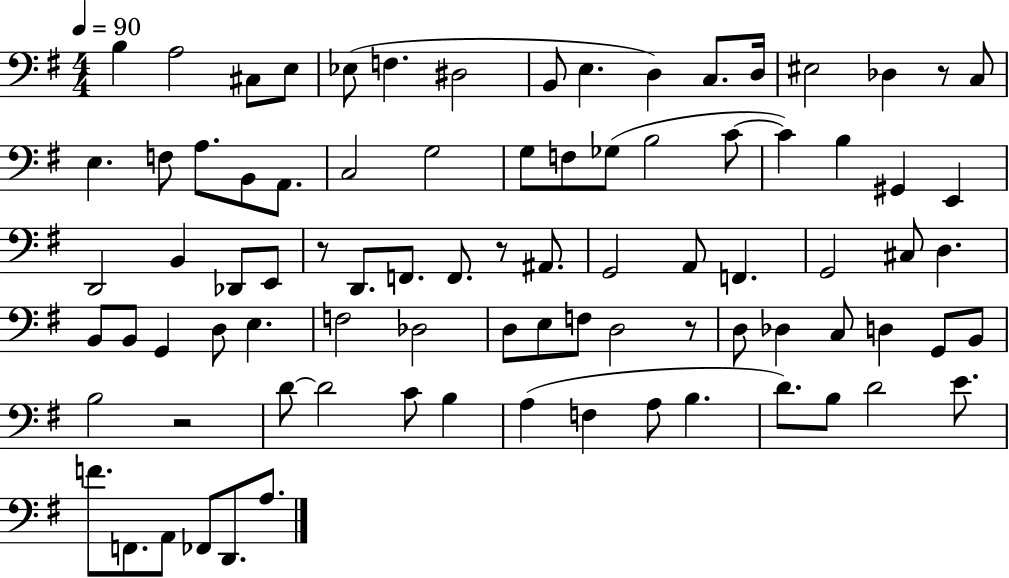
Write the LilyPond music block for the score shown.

{
  \clef bass
  \numericTimeSignature
  \time 4/4
  \key g \major
  \tempo 4 = 90
  b4 a2 cis8 e8 | ees8( f4. dis2 | b,8 e4. d4) c8. d16 | eis2 des4 r8 c8 | \break e4. f8 a8. b,8 a,8. | c2 g2 | g8 f8 ges8( b2 c'8~ | c'4) b4 gis,4 e,4 | \break d,2 b,4 des,8 e,8 | r8 d,8. f,8. f,8. r8 ais,8. | g,2 a,8 f,4. | g,2 cis8 d4. | \break b,8 b,8 g,4 d8 e4. | f2 des2 | d8 e8 f8 d2 r8 | d8 des4 c8 d4 g,8 b,8 | \break b2 r2 | d'8~ d'2 c'8 b4 | a4( f4 a8 b4. | d'8.) b8 d'2 e'8. | \break f'8. f,8. a,8 fes,8 d,8. a8. | \bar "|."
}